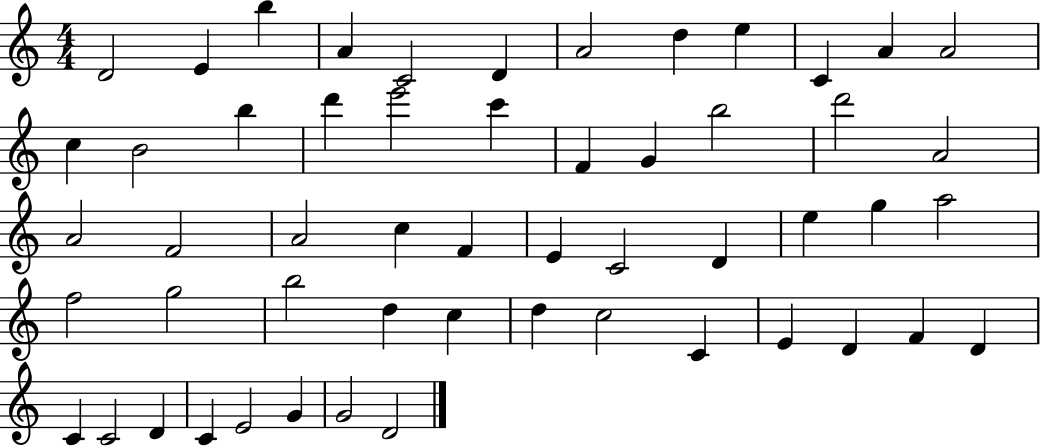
{
  \clef treble
  \numericTimeSignature
  \time 4/4
  \key c \major
  d'2 e'4 b''4 | a'4 c'2 d'4 | a'2 d''4 e''4 | c'4 a'4 a'2 | \break c''4 b'2 b''4 | d'''4 e'''2 c'''4 | f'4 g'4 b''2 | d'''2 a'2 | \break a'2 f'2 | a'2 c''4 f'4 | e'4 c'2 d'4 | e''4 g''4 a''2 | \break f''2 g''2 | b''2 d''4 c''4 | d''4 c''2 c'4 | e'4 d'4 f'4 d'4 | \break c'4 c'2 d'4 | c'4 e'2 g'4 | g'2 d'2 | \bar "|."
}